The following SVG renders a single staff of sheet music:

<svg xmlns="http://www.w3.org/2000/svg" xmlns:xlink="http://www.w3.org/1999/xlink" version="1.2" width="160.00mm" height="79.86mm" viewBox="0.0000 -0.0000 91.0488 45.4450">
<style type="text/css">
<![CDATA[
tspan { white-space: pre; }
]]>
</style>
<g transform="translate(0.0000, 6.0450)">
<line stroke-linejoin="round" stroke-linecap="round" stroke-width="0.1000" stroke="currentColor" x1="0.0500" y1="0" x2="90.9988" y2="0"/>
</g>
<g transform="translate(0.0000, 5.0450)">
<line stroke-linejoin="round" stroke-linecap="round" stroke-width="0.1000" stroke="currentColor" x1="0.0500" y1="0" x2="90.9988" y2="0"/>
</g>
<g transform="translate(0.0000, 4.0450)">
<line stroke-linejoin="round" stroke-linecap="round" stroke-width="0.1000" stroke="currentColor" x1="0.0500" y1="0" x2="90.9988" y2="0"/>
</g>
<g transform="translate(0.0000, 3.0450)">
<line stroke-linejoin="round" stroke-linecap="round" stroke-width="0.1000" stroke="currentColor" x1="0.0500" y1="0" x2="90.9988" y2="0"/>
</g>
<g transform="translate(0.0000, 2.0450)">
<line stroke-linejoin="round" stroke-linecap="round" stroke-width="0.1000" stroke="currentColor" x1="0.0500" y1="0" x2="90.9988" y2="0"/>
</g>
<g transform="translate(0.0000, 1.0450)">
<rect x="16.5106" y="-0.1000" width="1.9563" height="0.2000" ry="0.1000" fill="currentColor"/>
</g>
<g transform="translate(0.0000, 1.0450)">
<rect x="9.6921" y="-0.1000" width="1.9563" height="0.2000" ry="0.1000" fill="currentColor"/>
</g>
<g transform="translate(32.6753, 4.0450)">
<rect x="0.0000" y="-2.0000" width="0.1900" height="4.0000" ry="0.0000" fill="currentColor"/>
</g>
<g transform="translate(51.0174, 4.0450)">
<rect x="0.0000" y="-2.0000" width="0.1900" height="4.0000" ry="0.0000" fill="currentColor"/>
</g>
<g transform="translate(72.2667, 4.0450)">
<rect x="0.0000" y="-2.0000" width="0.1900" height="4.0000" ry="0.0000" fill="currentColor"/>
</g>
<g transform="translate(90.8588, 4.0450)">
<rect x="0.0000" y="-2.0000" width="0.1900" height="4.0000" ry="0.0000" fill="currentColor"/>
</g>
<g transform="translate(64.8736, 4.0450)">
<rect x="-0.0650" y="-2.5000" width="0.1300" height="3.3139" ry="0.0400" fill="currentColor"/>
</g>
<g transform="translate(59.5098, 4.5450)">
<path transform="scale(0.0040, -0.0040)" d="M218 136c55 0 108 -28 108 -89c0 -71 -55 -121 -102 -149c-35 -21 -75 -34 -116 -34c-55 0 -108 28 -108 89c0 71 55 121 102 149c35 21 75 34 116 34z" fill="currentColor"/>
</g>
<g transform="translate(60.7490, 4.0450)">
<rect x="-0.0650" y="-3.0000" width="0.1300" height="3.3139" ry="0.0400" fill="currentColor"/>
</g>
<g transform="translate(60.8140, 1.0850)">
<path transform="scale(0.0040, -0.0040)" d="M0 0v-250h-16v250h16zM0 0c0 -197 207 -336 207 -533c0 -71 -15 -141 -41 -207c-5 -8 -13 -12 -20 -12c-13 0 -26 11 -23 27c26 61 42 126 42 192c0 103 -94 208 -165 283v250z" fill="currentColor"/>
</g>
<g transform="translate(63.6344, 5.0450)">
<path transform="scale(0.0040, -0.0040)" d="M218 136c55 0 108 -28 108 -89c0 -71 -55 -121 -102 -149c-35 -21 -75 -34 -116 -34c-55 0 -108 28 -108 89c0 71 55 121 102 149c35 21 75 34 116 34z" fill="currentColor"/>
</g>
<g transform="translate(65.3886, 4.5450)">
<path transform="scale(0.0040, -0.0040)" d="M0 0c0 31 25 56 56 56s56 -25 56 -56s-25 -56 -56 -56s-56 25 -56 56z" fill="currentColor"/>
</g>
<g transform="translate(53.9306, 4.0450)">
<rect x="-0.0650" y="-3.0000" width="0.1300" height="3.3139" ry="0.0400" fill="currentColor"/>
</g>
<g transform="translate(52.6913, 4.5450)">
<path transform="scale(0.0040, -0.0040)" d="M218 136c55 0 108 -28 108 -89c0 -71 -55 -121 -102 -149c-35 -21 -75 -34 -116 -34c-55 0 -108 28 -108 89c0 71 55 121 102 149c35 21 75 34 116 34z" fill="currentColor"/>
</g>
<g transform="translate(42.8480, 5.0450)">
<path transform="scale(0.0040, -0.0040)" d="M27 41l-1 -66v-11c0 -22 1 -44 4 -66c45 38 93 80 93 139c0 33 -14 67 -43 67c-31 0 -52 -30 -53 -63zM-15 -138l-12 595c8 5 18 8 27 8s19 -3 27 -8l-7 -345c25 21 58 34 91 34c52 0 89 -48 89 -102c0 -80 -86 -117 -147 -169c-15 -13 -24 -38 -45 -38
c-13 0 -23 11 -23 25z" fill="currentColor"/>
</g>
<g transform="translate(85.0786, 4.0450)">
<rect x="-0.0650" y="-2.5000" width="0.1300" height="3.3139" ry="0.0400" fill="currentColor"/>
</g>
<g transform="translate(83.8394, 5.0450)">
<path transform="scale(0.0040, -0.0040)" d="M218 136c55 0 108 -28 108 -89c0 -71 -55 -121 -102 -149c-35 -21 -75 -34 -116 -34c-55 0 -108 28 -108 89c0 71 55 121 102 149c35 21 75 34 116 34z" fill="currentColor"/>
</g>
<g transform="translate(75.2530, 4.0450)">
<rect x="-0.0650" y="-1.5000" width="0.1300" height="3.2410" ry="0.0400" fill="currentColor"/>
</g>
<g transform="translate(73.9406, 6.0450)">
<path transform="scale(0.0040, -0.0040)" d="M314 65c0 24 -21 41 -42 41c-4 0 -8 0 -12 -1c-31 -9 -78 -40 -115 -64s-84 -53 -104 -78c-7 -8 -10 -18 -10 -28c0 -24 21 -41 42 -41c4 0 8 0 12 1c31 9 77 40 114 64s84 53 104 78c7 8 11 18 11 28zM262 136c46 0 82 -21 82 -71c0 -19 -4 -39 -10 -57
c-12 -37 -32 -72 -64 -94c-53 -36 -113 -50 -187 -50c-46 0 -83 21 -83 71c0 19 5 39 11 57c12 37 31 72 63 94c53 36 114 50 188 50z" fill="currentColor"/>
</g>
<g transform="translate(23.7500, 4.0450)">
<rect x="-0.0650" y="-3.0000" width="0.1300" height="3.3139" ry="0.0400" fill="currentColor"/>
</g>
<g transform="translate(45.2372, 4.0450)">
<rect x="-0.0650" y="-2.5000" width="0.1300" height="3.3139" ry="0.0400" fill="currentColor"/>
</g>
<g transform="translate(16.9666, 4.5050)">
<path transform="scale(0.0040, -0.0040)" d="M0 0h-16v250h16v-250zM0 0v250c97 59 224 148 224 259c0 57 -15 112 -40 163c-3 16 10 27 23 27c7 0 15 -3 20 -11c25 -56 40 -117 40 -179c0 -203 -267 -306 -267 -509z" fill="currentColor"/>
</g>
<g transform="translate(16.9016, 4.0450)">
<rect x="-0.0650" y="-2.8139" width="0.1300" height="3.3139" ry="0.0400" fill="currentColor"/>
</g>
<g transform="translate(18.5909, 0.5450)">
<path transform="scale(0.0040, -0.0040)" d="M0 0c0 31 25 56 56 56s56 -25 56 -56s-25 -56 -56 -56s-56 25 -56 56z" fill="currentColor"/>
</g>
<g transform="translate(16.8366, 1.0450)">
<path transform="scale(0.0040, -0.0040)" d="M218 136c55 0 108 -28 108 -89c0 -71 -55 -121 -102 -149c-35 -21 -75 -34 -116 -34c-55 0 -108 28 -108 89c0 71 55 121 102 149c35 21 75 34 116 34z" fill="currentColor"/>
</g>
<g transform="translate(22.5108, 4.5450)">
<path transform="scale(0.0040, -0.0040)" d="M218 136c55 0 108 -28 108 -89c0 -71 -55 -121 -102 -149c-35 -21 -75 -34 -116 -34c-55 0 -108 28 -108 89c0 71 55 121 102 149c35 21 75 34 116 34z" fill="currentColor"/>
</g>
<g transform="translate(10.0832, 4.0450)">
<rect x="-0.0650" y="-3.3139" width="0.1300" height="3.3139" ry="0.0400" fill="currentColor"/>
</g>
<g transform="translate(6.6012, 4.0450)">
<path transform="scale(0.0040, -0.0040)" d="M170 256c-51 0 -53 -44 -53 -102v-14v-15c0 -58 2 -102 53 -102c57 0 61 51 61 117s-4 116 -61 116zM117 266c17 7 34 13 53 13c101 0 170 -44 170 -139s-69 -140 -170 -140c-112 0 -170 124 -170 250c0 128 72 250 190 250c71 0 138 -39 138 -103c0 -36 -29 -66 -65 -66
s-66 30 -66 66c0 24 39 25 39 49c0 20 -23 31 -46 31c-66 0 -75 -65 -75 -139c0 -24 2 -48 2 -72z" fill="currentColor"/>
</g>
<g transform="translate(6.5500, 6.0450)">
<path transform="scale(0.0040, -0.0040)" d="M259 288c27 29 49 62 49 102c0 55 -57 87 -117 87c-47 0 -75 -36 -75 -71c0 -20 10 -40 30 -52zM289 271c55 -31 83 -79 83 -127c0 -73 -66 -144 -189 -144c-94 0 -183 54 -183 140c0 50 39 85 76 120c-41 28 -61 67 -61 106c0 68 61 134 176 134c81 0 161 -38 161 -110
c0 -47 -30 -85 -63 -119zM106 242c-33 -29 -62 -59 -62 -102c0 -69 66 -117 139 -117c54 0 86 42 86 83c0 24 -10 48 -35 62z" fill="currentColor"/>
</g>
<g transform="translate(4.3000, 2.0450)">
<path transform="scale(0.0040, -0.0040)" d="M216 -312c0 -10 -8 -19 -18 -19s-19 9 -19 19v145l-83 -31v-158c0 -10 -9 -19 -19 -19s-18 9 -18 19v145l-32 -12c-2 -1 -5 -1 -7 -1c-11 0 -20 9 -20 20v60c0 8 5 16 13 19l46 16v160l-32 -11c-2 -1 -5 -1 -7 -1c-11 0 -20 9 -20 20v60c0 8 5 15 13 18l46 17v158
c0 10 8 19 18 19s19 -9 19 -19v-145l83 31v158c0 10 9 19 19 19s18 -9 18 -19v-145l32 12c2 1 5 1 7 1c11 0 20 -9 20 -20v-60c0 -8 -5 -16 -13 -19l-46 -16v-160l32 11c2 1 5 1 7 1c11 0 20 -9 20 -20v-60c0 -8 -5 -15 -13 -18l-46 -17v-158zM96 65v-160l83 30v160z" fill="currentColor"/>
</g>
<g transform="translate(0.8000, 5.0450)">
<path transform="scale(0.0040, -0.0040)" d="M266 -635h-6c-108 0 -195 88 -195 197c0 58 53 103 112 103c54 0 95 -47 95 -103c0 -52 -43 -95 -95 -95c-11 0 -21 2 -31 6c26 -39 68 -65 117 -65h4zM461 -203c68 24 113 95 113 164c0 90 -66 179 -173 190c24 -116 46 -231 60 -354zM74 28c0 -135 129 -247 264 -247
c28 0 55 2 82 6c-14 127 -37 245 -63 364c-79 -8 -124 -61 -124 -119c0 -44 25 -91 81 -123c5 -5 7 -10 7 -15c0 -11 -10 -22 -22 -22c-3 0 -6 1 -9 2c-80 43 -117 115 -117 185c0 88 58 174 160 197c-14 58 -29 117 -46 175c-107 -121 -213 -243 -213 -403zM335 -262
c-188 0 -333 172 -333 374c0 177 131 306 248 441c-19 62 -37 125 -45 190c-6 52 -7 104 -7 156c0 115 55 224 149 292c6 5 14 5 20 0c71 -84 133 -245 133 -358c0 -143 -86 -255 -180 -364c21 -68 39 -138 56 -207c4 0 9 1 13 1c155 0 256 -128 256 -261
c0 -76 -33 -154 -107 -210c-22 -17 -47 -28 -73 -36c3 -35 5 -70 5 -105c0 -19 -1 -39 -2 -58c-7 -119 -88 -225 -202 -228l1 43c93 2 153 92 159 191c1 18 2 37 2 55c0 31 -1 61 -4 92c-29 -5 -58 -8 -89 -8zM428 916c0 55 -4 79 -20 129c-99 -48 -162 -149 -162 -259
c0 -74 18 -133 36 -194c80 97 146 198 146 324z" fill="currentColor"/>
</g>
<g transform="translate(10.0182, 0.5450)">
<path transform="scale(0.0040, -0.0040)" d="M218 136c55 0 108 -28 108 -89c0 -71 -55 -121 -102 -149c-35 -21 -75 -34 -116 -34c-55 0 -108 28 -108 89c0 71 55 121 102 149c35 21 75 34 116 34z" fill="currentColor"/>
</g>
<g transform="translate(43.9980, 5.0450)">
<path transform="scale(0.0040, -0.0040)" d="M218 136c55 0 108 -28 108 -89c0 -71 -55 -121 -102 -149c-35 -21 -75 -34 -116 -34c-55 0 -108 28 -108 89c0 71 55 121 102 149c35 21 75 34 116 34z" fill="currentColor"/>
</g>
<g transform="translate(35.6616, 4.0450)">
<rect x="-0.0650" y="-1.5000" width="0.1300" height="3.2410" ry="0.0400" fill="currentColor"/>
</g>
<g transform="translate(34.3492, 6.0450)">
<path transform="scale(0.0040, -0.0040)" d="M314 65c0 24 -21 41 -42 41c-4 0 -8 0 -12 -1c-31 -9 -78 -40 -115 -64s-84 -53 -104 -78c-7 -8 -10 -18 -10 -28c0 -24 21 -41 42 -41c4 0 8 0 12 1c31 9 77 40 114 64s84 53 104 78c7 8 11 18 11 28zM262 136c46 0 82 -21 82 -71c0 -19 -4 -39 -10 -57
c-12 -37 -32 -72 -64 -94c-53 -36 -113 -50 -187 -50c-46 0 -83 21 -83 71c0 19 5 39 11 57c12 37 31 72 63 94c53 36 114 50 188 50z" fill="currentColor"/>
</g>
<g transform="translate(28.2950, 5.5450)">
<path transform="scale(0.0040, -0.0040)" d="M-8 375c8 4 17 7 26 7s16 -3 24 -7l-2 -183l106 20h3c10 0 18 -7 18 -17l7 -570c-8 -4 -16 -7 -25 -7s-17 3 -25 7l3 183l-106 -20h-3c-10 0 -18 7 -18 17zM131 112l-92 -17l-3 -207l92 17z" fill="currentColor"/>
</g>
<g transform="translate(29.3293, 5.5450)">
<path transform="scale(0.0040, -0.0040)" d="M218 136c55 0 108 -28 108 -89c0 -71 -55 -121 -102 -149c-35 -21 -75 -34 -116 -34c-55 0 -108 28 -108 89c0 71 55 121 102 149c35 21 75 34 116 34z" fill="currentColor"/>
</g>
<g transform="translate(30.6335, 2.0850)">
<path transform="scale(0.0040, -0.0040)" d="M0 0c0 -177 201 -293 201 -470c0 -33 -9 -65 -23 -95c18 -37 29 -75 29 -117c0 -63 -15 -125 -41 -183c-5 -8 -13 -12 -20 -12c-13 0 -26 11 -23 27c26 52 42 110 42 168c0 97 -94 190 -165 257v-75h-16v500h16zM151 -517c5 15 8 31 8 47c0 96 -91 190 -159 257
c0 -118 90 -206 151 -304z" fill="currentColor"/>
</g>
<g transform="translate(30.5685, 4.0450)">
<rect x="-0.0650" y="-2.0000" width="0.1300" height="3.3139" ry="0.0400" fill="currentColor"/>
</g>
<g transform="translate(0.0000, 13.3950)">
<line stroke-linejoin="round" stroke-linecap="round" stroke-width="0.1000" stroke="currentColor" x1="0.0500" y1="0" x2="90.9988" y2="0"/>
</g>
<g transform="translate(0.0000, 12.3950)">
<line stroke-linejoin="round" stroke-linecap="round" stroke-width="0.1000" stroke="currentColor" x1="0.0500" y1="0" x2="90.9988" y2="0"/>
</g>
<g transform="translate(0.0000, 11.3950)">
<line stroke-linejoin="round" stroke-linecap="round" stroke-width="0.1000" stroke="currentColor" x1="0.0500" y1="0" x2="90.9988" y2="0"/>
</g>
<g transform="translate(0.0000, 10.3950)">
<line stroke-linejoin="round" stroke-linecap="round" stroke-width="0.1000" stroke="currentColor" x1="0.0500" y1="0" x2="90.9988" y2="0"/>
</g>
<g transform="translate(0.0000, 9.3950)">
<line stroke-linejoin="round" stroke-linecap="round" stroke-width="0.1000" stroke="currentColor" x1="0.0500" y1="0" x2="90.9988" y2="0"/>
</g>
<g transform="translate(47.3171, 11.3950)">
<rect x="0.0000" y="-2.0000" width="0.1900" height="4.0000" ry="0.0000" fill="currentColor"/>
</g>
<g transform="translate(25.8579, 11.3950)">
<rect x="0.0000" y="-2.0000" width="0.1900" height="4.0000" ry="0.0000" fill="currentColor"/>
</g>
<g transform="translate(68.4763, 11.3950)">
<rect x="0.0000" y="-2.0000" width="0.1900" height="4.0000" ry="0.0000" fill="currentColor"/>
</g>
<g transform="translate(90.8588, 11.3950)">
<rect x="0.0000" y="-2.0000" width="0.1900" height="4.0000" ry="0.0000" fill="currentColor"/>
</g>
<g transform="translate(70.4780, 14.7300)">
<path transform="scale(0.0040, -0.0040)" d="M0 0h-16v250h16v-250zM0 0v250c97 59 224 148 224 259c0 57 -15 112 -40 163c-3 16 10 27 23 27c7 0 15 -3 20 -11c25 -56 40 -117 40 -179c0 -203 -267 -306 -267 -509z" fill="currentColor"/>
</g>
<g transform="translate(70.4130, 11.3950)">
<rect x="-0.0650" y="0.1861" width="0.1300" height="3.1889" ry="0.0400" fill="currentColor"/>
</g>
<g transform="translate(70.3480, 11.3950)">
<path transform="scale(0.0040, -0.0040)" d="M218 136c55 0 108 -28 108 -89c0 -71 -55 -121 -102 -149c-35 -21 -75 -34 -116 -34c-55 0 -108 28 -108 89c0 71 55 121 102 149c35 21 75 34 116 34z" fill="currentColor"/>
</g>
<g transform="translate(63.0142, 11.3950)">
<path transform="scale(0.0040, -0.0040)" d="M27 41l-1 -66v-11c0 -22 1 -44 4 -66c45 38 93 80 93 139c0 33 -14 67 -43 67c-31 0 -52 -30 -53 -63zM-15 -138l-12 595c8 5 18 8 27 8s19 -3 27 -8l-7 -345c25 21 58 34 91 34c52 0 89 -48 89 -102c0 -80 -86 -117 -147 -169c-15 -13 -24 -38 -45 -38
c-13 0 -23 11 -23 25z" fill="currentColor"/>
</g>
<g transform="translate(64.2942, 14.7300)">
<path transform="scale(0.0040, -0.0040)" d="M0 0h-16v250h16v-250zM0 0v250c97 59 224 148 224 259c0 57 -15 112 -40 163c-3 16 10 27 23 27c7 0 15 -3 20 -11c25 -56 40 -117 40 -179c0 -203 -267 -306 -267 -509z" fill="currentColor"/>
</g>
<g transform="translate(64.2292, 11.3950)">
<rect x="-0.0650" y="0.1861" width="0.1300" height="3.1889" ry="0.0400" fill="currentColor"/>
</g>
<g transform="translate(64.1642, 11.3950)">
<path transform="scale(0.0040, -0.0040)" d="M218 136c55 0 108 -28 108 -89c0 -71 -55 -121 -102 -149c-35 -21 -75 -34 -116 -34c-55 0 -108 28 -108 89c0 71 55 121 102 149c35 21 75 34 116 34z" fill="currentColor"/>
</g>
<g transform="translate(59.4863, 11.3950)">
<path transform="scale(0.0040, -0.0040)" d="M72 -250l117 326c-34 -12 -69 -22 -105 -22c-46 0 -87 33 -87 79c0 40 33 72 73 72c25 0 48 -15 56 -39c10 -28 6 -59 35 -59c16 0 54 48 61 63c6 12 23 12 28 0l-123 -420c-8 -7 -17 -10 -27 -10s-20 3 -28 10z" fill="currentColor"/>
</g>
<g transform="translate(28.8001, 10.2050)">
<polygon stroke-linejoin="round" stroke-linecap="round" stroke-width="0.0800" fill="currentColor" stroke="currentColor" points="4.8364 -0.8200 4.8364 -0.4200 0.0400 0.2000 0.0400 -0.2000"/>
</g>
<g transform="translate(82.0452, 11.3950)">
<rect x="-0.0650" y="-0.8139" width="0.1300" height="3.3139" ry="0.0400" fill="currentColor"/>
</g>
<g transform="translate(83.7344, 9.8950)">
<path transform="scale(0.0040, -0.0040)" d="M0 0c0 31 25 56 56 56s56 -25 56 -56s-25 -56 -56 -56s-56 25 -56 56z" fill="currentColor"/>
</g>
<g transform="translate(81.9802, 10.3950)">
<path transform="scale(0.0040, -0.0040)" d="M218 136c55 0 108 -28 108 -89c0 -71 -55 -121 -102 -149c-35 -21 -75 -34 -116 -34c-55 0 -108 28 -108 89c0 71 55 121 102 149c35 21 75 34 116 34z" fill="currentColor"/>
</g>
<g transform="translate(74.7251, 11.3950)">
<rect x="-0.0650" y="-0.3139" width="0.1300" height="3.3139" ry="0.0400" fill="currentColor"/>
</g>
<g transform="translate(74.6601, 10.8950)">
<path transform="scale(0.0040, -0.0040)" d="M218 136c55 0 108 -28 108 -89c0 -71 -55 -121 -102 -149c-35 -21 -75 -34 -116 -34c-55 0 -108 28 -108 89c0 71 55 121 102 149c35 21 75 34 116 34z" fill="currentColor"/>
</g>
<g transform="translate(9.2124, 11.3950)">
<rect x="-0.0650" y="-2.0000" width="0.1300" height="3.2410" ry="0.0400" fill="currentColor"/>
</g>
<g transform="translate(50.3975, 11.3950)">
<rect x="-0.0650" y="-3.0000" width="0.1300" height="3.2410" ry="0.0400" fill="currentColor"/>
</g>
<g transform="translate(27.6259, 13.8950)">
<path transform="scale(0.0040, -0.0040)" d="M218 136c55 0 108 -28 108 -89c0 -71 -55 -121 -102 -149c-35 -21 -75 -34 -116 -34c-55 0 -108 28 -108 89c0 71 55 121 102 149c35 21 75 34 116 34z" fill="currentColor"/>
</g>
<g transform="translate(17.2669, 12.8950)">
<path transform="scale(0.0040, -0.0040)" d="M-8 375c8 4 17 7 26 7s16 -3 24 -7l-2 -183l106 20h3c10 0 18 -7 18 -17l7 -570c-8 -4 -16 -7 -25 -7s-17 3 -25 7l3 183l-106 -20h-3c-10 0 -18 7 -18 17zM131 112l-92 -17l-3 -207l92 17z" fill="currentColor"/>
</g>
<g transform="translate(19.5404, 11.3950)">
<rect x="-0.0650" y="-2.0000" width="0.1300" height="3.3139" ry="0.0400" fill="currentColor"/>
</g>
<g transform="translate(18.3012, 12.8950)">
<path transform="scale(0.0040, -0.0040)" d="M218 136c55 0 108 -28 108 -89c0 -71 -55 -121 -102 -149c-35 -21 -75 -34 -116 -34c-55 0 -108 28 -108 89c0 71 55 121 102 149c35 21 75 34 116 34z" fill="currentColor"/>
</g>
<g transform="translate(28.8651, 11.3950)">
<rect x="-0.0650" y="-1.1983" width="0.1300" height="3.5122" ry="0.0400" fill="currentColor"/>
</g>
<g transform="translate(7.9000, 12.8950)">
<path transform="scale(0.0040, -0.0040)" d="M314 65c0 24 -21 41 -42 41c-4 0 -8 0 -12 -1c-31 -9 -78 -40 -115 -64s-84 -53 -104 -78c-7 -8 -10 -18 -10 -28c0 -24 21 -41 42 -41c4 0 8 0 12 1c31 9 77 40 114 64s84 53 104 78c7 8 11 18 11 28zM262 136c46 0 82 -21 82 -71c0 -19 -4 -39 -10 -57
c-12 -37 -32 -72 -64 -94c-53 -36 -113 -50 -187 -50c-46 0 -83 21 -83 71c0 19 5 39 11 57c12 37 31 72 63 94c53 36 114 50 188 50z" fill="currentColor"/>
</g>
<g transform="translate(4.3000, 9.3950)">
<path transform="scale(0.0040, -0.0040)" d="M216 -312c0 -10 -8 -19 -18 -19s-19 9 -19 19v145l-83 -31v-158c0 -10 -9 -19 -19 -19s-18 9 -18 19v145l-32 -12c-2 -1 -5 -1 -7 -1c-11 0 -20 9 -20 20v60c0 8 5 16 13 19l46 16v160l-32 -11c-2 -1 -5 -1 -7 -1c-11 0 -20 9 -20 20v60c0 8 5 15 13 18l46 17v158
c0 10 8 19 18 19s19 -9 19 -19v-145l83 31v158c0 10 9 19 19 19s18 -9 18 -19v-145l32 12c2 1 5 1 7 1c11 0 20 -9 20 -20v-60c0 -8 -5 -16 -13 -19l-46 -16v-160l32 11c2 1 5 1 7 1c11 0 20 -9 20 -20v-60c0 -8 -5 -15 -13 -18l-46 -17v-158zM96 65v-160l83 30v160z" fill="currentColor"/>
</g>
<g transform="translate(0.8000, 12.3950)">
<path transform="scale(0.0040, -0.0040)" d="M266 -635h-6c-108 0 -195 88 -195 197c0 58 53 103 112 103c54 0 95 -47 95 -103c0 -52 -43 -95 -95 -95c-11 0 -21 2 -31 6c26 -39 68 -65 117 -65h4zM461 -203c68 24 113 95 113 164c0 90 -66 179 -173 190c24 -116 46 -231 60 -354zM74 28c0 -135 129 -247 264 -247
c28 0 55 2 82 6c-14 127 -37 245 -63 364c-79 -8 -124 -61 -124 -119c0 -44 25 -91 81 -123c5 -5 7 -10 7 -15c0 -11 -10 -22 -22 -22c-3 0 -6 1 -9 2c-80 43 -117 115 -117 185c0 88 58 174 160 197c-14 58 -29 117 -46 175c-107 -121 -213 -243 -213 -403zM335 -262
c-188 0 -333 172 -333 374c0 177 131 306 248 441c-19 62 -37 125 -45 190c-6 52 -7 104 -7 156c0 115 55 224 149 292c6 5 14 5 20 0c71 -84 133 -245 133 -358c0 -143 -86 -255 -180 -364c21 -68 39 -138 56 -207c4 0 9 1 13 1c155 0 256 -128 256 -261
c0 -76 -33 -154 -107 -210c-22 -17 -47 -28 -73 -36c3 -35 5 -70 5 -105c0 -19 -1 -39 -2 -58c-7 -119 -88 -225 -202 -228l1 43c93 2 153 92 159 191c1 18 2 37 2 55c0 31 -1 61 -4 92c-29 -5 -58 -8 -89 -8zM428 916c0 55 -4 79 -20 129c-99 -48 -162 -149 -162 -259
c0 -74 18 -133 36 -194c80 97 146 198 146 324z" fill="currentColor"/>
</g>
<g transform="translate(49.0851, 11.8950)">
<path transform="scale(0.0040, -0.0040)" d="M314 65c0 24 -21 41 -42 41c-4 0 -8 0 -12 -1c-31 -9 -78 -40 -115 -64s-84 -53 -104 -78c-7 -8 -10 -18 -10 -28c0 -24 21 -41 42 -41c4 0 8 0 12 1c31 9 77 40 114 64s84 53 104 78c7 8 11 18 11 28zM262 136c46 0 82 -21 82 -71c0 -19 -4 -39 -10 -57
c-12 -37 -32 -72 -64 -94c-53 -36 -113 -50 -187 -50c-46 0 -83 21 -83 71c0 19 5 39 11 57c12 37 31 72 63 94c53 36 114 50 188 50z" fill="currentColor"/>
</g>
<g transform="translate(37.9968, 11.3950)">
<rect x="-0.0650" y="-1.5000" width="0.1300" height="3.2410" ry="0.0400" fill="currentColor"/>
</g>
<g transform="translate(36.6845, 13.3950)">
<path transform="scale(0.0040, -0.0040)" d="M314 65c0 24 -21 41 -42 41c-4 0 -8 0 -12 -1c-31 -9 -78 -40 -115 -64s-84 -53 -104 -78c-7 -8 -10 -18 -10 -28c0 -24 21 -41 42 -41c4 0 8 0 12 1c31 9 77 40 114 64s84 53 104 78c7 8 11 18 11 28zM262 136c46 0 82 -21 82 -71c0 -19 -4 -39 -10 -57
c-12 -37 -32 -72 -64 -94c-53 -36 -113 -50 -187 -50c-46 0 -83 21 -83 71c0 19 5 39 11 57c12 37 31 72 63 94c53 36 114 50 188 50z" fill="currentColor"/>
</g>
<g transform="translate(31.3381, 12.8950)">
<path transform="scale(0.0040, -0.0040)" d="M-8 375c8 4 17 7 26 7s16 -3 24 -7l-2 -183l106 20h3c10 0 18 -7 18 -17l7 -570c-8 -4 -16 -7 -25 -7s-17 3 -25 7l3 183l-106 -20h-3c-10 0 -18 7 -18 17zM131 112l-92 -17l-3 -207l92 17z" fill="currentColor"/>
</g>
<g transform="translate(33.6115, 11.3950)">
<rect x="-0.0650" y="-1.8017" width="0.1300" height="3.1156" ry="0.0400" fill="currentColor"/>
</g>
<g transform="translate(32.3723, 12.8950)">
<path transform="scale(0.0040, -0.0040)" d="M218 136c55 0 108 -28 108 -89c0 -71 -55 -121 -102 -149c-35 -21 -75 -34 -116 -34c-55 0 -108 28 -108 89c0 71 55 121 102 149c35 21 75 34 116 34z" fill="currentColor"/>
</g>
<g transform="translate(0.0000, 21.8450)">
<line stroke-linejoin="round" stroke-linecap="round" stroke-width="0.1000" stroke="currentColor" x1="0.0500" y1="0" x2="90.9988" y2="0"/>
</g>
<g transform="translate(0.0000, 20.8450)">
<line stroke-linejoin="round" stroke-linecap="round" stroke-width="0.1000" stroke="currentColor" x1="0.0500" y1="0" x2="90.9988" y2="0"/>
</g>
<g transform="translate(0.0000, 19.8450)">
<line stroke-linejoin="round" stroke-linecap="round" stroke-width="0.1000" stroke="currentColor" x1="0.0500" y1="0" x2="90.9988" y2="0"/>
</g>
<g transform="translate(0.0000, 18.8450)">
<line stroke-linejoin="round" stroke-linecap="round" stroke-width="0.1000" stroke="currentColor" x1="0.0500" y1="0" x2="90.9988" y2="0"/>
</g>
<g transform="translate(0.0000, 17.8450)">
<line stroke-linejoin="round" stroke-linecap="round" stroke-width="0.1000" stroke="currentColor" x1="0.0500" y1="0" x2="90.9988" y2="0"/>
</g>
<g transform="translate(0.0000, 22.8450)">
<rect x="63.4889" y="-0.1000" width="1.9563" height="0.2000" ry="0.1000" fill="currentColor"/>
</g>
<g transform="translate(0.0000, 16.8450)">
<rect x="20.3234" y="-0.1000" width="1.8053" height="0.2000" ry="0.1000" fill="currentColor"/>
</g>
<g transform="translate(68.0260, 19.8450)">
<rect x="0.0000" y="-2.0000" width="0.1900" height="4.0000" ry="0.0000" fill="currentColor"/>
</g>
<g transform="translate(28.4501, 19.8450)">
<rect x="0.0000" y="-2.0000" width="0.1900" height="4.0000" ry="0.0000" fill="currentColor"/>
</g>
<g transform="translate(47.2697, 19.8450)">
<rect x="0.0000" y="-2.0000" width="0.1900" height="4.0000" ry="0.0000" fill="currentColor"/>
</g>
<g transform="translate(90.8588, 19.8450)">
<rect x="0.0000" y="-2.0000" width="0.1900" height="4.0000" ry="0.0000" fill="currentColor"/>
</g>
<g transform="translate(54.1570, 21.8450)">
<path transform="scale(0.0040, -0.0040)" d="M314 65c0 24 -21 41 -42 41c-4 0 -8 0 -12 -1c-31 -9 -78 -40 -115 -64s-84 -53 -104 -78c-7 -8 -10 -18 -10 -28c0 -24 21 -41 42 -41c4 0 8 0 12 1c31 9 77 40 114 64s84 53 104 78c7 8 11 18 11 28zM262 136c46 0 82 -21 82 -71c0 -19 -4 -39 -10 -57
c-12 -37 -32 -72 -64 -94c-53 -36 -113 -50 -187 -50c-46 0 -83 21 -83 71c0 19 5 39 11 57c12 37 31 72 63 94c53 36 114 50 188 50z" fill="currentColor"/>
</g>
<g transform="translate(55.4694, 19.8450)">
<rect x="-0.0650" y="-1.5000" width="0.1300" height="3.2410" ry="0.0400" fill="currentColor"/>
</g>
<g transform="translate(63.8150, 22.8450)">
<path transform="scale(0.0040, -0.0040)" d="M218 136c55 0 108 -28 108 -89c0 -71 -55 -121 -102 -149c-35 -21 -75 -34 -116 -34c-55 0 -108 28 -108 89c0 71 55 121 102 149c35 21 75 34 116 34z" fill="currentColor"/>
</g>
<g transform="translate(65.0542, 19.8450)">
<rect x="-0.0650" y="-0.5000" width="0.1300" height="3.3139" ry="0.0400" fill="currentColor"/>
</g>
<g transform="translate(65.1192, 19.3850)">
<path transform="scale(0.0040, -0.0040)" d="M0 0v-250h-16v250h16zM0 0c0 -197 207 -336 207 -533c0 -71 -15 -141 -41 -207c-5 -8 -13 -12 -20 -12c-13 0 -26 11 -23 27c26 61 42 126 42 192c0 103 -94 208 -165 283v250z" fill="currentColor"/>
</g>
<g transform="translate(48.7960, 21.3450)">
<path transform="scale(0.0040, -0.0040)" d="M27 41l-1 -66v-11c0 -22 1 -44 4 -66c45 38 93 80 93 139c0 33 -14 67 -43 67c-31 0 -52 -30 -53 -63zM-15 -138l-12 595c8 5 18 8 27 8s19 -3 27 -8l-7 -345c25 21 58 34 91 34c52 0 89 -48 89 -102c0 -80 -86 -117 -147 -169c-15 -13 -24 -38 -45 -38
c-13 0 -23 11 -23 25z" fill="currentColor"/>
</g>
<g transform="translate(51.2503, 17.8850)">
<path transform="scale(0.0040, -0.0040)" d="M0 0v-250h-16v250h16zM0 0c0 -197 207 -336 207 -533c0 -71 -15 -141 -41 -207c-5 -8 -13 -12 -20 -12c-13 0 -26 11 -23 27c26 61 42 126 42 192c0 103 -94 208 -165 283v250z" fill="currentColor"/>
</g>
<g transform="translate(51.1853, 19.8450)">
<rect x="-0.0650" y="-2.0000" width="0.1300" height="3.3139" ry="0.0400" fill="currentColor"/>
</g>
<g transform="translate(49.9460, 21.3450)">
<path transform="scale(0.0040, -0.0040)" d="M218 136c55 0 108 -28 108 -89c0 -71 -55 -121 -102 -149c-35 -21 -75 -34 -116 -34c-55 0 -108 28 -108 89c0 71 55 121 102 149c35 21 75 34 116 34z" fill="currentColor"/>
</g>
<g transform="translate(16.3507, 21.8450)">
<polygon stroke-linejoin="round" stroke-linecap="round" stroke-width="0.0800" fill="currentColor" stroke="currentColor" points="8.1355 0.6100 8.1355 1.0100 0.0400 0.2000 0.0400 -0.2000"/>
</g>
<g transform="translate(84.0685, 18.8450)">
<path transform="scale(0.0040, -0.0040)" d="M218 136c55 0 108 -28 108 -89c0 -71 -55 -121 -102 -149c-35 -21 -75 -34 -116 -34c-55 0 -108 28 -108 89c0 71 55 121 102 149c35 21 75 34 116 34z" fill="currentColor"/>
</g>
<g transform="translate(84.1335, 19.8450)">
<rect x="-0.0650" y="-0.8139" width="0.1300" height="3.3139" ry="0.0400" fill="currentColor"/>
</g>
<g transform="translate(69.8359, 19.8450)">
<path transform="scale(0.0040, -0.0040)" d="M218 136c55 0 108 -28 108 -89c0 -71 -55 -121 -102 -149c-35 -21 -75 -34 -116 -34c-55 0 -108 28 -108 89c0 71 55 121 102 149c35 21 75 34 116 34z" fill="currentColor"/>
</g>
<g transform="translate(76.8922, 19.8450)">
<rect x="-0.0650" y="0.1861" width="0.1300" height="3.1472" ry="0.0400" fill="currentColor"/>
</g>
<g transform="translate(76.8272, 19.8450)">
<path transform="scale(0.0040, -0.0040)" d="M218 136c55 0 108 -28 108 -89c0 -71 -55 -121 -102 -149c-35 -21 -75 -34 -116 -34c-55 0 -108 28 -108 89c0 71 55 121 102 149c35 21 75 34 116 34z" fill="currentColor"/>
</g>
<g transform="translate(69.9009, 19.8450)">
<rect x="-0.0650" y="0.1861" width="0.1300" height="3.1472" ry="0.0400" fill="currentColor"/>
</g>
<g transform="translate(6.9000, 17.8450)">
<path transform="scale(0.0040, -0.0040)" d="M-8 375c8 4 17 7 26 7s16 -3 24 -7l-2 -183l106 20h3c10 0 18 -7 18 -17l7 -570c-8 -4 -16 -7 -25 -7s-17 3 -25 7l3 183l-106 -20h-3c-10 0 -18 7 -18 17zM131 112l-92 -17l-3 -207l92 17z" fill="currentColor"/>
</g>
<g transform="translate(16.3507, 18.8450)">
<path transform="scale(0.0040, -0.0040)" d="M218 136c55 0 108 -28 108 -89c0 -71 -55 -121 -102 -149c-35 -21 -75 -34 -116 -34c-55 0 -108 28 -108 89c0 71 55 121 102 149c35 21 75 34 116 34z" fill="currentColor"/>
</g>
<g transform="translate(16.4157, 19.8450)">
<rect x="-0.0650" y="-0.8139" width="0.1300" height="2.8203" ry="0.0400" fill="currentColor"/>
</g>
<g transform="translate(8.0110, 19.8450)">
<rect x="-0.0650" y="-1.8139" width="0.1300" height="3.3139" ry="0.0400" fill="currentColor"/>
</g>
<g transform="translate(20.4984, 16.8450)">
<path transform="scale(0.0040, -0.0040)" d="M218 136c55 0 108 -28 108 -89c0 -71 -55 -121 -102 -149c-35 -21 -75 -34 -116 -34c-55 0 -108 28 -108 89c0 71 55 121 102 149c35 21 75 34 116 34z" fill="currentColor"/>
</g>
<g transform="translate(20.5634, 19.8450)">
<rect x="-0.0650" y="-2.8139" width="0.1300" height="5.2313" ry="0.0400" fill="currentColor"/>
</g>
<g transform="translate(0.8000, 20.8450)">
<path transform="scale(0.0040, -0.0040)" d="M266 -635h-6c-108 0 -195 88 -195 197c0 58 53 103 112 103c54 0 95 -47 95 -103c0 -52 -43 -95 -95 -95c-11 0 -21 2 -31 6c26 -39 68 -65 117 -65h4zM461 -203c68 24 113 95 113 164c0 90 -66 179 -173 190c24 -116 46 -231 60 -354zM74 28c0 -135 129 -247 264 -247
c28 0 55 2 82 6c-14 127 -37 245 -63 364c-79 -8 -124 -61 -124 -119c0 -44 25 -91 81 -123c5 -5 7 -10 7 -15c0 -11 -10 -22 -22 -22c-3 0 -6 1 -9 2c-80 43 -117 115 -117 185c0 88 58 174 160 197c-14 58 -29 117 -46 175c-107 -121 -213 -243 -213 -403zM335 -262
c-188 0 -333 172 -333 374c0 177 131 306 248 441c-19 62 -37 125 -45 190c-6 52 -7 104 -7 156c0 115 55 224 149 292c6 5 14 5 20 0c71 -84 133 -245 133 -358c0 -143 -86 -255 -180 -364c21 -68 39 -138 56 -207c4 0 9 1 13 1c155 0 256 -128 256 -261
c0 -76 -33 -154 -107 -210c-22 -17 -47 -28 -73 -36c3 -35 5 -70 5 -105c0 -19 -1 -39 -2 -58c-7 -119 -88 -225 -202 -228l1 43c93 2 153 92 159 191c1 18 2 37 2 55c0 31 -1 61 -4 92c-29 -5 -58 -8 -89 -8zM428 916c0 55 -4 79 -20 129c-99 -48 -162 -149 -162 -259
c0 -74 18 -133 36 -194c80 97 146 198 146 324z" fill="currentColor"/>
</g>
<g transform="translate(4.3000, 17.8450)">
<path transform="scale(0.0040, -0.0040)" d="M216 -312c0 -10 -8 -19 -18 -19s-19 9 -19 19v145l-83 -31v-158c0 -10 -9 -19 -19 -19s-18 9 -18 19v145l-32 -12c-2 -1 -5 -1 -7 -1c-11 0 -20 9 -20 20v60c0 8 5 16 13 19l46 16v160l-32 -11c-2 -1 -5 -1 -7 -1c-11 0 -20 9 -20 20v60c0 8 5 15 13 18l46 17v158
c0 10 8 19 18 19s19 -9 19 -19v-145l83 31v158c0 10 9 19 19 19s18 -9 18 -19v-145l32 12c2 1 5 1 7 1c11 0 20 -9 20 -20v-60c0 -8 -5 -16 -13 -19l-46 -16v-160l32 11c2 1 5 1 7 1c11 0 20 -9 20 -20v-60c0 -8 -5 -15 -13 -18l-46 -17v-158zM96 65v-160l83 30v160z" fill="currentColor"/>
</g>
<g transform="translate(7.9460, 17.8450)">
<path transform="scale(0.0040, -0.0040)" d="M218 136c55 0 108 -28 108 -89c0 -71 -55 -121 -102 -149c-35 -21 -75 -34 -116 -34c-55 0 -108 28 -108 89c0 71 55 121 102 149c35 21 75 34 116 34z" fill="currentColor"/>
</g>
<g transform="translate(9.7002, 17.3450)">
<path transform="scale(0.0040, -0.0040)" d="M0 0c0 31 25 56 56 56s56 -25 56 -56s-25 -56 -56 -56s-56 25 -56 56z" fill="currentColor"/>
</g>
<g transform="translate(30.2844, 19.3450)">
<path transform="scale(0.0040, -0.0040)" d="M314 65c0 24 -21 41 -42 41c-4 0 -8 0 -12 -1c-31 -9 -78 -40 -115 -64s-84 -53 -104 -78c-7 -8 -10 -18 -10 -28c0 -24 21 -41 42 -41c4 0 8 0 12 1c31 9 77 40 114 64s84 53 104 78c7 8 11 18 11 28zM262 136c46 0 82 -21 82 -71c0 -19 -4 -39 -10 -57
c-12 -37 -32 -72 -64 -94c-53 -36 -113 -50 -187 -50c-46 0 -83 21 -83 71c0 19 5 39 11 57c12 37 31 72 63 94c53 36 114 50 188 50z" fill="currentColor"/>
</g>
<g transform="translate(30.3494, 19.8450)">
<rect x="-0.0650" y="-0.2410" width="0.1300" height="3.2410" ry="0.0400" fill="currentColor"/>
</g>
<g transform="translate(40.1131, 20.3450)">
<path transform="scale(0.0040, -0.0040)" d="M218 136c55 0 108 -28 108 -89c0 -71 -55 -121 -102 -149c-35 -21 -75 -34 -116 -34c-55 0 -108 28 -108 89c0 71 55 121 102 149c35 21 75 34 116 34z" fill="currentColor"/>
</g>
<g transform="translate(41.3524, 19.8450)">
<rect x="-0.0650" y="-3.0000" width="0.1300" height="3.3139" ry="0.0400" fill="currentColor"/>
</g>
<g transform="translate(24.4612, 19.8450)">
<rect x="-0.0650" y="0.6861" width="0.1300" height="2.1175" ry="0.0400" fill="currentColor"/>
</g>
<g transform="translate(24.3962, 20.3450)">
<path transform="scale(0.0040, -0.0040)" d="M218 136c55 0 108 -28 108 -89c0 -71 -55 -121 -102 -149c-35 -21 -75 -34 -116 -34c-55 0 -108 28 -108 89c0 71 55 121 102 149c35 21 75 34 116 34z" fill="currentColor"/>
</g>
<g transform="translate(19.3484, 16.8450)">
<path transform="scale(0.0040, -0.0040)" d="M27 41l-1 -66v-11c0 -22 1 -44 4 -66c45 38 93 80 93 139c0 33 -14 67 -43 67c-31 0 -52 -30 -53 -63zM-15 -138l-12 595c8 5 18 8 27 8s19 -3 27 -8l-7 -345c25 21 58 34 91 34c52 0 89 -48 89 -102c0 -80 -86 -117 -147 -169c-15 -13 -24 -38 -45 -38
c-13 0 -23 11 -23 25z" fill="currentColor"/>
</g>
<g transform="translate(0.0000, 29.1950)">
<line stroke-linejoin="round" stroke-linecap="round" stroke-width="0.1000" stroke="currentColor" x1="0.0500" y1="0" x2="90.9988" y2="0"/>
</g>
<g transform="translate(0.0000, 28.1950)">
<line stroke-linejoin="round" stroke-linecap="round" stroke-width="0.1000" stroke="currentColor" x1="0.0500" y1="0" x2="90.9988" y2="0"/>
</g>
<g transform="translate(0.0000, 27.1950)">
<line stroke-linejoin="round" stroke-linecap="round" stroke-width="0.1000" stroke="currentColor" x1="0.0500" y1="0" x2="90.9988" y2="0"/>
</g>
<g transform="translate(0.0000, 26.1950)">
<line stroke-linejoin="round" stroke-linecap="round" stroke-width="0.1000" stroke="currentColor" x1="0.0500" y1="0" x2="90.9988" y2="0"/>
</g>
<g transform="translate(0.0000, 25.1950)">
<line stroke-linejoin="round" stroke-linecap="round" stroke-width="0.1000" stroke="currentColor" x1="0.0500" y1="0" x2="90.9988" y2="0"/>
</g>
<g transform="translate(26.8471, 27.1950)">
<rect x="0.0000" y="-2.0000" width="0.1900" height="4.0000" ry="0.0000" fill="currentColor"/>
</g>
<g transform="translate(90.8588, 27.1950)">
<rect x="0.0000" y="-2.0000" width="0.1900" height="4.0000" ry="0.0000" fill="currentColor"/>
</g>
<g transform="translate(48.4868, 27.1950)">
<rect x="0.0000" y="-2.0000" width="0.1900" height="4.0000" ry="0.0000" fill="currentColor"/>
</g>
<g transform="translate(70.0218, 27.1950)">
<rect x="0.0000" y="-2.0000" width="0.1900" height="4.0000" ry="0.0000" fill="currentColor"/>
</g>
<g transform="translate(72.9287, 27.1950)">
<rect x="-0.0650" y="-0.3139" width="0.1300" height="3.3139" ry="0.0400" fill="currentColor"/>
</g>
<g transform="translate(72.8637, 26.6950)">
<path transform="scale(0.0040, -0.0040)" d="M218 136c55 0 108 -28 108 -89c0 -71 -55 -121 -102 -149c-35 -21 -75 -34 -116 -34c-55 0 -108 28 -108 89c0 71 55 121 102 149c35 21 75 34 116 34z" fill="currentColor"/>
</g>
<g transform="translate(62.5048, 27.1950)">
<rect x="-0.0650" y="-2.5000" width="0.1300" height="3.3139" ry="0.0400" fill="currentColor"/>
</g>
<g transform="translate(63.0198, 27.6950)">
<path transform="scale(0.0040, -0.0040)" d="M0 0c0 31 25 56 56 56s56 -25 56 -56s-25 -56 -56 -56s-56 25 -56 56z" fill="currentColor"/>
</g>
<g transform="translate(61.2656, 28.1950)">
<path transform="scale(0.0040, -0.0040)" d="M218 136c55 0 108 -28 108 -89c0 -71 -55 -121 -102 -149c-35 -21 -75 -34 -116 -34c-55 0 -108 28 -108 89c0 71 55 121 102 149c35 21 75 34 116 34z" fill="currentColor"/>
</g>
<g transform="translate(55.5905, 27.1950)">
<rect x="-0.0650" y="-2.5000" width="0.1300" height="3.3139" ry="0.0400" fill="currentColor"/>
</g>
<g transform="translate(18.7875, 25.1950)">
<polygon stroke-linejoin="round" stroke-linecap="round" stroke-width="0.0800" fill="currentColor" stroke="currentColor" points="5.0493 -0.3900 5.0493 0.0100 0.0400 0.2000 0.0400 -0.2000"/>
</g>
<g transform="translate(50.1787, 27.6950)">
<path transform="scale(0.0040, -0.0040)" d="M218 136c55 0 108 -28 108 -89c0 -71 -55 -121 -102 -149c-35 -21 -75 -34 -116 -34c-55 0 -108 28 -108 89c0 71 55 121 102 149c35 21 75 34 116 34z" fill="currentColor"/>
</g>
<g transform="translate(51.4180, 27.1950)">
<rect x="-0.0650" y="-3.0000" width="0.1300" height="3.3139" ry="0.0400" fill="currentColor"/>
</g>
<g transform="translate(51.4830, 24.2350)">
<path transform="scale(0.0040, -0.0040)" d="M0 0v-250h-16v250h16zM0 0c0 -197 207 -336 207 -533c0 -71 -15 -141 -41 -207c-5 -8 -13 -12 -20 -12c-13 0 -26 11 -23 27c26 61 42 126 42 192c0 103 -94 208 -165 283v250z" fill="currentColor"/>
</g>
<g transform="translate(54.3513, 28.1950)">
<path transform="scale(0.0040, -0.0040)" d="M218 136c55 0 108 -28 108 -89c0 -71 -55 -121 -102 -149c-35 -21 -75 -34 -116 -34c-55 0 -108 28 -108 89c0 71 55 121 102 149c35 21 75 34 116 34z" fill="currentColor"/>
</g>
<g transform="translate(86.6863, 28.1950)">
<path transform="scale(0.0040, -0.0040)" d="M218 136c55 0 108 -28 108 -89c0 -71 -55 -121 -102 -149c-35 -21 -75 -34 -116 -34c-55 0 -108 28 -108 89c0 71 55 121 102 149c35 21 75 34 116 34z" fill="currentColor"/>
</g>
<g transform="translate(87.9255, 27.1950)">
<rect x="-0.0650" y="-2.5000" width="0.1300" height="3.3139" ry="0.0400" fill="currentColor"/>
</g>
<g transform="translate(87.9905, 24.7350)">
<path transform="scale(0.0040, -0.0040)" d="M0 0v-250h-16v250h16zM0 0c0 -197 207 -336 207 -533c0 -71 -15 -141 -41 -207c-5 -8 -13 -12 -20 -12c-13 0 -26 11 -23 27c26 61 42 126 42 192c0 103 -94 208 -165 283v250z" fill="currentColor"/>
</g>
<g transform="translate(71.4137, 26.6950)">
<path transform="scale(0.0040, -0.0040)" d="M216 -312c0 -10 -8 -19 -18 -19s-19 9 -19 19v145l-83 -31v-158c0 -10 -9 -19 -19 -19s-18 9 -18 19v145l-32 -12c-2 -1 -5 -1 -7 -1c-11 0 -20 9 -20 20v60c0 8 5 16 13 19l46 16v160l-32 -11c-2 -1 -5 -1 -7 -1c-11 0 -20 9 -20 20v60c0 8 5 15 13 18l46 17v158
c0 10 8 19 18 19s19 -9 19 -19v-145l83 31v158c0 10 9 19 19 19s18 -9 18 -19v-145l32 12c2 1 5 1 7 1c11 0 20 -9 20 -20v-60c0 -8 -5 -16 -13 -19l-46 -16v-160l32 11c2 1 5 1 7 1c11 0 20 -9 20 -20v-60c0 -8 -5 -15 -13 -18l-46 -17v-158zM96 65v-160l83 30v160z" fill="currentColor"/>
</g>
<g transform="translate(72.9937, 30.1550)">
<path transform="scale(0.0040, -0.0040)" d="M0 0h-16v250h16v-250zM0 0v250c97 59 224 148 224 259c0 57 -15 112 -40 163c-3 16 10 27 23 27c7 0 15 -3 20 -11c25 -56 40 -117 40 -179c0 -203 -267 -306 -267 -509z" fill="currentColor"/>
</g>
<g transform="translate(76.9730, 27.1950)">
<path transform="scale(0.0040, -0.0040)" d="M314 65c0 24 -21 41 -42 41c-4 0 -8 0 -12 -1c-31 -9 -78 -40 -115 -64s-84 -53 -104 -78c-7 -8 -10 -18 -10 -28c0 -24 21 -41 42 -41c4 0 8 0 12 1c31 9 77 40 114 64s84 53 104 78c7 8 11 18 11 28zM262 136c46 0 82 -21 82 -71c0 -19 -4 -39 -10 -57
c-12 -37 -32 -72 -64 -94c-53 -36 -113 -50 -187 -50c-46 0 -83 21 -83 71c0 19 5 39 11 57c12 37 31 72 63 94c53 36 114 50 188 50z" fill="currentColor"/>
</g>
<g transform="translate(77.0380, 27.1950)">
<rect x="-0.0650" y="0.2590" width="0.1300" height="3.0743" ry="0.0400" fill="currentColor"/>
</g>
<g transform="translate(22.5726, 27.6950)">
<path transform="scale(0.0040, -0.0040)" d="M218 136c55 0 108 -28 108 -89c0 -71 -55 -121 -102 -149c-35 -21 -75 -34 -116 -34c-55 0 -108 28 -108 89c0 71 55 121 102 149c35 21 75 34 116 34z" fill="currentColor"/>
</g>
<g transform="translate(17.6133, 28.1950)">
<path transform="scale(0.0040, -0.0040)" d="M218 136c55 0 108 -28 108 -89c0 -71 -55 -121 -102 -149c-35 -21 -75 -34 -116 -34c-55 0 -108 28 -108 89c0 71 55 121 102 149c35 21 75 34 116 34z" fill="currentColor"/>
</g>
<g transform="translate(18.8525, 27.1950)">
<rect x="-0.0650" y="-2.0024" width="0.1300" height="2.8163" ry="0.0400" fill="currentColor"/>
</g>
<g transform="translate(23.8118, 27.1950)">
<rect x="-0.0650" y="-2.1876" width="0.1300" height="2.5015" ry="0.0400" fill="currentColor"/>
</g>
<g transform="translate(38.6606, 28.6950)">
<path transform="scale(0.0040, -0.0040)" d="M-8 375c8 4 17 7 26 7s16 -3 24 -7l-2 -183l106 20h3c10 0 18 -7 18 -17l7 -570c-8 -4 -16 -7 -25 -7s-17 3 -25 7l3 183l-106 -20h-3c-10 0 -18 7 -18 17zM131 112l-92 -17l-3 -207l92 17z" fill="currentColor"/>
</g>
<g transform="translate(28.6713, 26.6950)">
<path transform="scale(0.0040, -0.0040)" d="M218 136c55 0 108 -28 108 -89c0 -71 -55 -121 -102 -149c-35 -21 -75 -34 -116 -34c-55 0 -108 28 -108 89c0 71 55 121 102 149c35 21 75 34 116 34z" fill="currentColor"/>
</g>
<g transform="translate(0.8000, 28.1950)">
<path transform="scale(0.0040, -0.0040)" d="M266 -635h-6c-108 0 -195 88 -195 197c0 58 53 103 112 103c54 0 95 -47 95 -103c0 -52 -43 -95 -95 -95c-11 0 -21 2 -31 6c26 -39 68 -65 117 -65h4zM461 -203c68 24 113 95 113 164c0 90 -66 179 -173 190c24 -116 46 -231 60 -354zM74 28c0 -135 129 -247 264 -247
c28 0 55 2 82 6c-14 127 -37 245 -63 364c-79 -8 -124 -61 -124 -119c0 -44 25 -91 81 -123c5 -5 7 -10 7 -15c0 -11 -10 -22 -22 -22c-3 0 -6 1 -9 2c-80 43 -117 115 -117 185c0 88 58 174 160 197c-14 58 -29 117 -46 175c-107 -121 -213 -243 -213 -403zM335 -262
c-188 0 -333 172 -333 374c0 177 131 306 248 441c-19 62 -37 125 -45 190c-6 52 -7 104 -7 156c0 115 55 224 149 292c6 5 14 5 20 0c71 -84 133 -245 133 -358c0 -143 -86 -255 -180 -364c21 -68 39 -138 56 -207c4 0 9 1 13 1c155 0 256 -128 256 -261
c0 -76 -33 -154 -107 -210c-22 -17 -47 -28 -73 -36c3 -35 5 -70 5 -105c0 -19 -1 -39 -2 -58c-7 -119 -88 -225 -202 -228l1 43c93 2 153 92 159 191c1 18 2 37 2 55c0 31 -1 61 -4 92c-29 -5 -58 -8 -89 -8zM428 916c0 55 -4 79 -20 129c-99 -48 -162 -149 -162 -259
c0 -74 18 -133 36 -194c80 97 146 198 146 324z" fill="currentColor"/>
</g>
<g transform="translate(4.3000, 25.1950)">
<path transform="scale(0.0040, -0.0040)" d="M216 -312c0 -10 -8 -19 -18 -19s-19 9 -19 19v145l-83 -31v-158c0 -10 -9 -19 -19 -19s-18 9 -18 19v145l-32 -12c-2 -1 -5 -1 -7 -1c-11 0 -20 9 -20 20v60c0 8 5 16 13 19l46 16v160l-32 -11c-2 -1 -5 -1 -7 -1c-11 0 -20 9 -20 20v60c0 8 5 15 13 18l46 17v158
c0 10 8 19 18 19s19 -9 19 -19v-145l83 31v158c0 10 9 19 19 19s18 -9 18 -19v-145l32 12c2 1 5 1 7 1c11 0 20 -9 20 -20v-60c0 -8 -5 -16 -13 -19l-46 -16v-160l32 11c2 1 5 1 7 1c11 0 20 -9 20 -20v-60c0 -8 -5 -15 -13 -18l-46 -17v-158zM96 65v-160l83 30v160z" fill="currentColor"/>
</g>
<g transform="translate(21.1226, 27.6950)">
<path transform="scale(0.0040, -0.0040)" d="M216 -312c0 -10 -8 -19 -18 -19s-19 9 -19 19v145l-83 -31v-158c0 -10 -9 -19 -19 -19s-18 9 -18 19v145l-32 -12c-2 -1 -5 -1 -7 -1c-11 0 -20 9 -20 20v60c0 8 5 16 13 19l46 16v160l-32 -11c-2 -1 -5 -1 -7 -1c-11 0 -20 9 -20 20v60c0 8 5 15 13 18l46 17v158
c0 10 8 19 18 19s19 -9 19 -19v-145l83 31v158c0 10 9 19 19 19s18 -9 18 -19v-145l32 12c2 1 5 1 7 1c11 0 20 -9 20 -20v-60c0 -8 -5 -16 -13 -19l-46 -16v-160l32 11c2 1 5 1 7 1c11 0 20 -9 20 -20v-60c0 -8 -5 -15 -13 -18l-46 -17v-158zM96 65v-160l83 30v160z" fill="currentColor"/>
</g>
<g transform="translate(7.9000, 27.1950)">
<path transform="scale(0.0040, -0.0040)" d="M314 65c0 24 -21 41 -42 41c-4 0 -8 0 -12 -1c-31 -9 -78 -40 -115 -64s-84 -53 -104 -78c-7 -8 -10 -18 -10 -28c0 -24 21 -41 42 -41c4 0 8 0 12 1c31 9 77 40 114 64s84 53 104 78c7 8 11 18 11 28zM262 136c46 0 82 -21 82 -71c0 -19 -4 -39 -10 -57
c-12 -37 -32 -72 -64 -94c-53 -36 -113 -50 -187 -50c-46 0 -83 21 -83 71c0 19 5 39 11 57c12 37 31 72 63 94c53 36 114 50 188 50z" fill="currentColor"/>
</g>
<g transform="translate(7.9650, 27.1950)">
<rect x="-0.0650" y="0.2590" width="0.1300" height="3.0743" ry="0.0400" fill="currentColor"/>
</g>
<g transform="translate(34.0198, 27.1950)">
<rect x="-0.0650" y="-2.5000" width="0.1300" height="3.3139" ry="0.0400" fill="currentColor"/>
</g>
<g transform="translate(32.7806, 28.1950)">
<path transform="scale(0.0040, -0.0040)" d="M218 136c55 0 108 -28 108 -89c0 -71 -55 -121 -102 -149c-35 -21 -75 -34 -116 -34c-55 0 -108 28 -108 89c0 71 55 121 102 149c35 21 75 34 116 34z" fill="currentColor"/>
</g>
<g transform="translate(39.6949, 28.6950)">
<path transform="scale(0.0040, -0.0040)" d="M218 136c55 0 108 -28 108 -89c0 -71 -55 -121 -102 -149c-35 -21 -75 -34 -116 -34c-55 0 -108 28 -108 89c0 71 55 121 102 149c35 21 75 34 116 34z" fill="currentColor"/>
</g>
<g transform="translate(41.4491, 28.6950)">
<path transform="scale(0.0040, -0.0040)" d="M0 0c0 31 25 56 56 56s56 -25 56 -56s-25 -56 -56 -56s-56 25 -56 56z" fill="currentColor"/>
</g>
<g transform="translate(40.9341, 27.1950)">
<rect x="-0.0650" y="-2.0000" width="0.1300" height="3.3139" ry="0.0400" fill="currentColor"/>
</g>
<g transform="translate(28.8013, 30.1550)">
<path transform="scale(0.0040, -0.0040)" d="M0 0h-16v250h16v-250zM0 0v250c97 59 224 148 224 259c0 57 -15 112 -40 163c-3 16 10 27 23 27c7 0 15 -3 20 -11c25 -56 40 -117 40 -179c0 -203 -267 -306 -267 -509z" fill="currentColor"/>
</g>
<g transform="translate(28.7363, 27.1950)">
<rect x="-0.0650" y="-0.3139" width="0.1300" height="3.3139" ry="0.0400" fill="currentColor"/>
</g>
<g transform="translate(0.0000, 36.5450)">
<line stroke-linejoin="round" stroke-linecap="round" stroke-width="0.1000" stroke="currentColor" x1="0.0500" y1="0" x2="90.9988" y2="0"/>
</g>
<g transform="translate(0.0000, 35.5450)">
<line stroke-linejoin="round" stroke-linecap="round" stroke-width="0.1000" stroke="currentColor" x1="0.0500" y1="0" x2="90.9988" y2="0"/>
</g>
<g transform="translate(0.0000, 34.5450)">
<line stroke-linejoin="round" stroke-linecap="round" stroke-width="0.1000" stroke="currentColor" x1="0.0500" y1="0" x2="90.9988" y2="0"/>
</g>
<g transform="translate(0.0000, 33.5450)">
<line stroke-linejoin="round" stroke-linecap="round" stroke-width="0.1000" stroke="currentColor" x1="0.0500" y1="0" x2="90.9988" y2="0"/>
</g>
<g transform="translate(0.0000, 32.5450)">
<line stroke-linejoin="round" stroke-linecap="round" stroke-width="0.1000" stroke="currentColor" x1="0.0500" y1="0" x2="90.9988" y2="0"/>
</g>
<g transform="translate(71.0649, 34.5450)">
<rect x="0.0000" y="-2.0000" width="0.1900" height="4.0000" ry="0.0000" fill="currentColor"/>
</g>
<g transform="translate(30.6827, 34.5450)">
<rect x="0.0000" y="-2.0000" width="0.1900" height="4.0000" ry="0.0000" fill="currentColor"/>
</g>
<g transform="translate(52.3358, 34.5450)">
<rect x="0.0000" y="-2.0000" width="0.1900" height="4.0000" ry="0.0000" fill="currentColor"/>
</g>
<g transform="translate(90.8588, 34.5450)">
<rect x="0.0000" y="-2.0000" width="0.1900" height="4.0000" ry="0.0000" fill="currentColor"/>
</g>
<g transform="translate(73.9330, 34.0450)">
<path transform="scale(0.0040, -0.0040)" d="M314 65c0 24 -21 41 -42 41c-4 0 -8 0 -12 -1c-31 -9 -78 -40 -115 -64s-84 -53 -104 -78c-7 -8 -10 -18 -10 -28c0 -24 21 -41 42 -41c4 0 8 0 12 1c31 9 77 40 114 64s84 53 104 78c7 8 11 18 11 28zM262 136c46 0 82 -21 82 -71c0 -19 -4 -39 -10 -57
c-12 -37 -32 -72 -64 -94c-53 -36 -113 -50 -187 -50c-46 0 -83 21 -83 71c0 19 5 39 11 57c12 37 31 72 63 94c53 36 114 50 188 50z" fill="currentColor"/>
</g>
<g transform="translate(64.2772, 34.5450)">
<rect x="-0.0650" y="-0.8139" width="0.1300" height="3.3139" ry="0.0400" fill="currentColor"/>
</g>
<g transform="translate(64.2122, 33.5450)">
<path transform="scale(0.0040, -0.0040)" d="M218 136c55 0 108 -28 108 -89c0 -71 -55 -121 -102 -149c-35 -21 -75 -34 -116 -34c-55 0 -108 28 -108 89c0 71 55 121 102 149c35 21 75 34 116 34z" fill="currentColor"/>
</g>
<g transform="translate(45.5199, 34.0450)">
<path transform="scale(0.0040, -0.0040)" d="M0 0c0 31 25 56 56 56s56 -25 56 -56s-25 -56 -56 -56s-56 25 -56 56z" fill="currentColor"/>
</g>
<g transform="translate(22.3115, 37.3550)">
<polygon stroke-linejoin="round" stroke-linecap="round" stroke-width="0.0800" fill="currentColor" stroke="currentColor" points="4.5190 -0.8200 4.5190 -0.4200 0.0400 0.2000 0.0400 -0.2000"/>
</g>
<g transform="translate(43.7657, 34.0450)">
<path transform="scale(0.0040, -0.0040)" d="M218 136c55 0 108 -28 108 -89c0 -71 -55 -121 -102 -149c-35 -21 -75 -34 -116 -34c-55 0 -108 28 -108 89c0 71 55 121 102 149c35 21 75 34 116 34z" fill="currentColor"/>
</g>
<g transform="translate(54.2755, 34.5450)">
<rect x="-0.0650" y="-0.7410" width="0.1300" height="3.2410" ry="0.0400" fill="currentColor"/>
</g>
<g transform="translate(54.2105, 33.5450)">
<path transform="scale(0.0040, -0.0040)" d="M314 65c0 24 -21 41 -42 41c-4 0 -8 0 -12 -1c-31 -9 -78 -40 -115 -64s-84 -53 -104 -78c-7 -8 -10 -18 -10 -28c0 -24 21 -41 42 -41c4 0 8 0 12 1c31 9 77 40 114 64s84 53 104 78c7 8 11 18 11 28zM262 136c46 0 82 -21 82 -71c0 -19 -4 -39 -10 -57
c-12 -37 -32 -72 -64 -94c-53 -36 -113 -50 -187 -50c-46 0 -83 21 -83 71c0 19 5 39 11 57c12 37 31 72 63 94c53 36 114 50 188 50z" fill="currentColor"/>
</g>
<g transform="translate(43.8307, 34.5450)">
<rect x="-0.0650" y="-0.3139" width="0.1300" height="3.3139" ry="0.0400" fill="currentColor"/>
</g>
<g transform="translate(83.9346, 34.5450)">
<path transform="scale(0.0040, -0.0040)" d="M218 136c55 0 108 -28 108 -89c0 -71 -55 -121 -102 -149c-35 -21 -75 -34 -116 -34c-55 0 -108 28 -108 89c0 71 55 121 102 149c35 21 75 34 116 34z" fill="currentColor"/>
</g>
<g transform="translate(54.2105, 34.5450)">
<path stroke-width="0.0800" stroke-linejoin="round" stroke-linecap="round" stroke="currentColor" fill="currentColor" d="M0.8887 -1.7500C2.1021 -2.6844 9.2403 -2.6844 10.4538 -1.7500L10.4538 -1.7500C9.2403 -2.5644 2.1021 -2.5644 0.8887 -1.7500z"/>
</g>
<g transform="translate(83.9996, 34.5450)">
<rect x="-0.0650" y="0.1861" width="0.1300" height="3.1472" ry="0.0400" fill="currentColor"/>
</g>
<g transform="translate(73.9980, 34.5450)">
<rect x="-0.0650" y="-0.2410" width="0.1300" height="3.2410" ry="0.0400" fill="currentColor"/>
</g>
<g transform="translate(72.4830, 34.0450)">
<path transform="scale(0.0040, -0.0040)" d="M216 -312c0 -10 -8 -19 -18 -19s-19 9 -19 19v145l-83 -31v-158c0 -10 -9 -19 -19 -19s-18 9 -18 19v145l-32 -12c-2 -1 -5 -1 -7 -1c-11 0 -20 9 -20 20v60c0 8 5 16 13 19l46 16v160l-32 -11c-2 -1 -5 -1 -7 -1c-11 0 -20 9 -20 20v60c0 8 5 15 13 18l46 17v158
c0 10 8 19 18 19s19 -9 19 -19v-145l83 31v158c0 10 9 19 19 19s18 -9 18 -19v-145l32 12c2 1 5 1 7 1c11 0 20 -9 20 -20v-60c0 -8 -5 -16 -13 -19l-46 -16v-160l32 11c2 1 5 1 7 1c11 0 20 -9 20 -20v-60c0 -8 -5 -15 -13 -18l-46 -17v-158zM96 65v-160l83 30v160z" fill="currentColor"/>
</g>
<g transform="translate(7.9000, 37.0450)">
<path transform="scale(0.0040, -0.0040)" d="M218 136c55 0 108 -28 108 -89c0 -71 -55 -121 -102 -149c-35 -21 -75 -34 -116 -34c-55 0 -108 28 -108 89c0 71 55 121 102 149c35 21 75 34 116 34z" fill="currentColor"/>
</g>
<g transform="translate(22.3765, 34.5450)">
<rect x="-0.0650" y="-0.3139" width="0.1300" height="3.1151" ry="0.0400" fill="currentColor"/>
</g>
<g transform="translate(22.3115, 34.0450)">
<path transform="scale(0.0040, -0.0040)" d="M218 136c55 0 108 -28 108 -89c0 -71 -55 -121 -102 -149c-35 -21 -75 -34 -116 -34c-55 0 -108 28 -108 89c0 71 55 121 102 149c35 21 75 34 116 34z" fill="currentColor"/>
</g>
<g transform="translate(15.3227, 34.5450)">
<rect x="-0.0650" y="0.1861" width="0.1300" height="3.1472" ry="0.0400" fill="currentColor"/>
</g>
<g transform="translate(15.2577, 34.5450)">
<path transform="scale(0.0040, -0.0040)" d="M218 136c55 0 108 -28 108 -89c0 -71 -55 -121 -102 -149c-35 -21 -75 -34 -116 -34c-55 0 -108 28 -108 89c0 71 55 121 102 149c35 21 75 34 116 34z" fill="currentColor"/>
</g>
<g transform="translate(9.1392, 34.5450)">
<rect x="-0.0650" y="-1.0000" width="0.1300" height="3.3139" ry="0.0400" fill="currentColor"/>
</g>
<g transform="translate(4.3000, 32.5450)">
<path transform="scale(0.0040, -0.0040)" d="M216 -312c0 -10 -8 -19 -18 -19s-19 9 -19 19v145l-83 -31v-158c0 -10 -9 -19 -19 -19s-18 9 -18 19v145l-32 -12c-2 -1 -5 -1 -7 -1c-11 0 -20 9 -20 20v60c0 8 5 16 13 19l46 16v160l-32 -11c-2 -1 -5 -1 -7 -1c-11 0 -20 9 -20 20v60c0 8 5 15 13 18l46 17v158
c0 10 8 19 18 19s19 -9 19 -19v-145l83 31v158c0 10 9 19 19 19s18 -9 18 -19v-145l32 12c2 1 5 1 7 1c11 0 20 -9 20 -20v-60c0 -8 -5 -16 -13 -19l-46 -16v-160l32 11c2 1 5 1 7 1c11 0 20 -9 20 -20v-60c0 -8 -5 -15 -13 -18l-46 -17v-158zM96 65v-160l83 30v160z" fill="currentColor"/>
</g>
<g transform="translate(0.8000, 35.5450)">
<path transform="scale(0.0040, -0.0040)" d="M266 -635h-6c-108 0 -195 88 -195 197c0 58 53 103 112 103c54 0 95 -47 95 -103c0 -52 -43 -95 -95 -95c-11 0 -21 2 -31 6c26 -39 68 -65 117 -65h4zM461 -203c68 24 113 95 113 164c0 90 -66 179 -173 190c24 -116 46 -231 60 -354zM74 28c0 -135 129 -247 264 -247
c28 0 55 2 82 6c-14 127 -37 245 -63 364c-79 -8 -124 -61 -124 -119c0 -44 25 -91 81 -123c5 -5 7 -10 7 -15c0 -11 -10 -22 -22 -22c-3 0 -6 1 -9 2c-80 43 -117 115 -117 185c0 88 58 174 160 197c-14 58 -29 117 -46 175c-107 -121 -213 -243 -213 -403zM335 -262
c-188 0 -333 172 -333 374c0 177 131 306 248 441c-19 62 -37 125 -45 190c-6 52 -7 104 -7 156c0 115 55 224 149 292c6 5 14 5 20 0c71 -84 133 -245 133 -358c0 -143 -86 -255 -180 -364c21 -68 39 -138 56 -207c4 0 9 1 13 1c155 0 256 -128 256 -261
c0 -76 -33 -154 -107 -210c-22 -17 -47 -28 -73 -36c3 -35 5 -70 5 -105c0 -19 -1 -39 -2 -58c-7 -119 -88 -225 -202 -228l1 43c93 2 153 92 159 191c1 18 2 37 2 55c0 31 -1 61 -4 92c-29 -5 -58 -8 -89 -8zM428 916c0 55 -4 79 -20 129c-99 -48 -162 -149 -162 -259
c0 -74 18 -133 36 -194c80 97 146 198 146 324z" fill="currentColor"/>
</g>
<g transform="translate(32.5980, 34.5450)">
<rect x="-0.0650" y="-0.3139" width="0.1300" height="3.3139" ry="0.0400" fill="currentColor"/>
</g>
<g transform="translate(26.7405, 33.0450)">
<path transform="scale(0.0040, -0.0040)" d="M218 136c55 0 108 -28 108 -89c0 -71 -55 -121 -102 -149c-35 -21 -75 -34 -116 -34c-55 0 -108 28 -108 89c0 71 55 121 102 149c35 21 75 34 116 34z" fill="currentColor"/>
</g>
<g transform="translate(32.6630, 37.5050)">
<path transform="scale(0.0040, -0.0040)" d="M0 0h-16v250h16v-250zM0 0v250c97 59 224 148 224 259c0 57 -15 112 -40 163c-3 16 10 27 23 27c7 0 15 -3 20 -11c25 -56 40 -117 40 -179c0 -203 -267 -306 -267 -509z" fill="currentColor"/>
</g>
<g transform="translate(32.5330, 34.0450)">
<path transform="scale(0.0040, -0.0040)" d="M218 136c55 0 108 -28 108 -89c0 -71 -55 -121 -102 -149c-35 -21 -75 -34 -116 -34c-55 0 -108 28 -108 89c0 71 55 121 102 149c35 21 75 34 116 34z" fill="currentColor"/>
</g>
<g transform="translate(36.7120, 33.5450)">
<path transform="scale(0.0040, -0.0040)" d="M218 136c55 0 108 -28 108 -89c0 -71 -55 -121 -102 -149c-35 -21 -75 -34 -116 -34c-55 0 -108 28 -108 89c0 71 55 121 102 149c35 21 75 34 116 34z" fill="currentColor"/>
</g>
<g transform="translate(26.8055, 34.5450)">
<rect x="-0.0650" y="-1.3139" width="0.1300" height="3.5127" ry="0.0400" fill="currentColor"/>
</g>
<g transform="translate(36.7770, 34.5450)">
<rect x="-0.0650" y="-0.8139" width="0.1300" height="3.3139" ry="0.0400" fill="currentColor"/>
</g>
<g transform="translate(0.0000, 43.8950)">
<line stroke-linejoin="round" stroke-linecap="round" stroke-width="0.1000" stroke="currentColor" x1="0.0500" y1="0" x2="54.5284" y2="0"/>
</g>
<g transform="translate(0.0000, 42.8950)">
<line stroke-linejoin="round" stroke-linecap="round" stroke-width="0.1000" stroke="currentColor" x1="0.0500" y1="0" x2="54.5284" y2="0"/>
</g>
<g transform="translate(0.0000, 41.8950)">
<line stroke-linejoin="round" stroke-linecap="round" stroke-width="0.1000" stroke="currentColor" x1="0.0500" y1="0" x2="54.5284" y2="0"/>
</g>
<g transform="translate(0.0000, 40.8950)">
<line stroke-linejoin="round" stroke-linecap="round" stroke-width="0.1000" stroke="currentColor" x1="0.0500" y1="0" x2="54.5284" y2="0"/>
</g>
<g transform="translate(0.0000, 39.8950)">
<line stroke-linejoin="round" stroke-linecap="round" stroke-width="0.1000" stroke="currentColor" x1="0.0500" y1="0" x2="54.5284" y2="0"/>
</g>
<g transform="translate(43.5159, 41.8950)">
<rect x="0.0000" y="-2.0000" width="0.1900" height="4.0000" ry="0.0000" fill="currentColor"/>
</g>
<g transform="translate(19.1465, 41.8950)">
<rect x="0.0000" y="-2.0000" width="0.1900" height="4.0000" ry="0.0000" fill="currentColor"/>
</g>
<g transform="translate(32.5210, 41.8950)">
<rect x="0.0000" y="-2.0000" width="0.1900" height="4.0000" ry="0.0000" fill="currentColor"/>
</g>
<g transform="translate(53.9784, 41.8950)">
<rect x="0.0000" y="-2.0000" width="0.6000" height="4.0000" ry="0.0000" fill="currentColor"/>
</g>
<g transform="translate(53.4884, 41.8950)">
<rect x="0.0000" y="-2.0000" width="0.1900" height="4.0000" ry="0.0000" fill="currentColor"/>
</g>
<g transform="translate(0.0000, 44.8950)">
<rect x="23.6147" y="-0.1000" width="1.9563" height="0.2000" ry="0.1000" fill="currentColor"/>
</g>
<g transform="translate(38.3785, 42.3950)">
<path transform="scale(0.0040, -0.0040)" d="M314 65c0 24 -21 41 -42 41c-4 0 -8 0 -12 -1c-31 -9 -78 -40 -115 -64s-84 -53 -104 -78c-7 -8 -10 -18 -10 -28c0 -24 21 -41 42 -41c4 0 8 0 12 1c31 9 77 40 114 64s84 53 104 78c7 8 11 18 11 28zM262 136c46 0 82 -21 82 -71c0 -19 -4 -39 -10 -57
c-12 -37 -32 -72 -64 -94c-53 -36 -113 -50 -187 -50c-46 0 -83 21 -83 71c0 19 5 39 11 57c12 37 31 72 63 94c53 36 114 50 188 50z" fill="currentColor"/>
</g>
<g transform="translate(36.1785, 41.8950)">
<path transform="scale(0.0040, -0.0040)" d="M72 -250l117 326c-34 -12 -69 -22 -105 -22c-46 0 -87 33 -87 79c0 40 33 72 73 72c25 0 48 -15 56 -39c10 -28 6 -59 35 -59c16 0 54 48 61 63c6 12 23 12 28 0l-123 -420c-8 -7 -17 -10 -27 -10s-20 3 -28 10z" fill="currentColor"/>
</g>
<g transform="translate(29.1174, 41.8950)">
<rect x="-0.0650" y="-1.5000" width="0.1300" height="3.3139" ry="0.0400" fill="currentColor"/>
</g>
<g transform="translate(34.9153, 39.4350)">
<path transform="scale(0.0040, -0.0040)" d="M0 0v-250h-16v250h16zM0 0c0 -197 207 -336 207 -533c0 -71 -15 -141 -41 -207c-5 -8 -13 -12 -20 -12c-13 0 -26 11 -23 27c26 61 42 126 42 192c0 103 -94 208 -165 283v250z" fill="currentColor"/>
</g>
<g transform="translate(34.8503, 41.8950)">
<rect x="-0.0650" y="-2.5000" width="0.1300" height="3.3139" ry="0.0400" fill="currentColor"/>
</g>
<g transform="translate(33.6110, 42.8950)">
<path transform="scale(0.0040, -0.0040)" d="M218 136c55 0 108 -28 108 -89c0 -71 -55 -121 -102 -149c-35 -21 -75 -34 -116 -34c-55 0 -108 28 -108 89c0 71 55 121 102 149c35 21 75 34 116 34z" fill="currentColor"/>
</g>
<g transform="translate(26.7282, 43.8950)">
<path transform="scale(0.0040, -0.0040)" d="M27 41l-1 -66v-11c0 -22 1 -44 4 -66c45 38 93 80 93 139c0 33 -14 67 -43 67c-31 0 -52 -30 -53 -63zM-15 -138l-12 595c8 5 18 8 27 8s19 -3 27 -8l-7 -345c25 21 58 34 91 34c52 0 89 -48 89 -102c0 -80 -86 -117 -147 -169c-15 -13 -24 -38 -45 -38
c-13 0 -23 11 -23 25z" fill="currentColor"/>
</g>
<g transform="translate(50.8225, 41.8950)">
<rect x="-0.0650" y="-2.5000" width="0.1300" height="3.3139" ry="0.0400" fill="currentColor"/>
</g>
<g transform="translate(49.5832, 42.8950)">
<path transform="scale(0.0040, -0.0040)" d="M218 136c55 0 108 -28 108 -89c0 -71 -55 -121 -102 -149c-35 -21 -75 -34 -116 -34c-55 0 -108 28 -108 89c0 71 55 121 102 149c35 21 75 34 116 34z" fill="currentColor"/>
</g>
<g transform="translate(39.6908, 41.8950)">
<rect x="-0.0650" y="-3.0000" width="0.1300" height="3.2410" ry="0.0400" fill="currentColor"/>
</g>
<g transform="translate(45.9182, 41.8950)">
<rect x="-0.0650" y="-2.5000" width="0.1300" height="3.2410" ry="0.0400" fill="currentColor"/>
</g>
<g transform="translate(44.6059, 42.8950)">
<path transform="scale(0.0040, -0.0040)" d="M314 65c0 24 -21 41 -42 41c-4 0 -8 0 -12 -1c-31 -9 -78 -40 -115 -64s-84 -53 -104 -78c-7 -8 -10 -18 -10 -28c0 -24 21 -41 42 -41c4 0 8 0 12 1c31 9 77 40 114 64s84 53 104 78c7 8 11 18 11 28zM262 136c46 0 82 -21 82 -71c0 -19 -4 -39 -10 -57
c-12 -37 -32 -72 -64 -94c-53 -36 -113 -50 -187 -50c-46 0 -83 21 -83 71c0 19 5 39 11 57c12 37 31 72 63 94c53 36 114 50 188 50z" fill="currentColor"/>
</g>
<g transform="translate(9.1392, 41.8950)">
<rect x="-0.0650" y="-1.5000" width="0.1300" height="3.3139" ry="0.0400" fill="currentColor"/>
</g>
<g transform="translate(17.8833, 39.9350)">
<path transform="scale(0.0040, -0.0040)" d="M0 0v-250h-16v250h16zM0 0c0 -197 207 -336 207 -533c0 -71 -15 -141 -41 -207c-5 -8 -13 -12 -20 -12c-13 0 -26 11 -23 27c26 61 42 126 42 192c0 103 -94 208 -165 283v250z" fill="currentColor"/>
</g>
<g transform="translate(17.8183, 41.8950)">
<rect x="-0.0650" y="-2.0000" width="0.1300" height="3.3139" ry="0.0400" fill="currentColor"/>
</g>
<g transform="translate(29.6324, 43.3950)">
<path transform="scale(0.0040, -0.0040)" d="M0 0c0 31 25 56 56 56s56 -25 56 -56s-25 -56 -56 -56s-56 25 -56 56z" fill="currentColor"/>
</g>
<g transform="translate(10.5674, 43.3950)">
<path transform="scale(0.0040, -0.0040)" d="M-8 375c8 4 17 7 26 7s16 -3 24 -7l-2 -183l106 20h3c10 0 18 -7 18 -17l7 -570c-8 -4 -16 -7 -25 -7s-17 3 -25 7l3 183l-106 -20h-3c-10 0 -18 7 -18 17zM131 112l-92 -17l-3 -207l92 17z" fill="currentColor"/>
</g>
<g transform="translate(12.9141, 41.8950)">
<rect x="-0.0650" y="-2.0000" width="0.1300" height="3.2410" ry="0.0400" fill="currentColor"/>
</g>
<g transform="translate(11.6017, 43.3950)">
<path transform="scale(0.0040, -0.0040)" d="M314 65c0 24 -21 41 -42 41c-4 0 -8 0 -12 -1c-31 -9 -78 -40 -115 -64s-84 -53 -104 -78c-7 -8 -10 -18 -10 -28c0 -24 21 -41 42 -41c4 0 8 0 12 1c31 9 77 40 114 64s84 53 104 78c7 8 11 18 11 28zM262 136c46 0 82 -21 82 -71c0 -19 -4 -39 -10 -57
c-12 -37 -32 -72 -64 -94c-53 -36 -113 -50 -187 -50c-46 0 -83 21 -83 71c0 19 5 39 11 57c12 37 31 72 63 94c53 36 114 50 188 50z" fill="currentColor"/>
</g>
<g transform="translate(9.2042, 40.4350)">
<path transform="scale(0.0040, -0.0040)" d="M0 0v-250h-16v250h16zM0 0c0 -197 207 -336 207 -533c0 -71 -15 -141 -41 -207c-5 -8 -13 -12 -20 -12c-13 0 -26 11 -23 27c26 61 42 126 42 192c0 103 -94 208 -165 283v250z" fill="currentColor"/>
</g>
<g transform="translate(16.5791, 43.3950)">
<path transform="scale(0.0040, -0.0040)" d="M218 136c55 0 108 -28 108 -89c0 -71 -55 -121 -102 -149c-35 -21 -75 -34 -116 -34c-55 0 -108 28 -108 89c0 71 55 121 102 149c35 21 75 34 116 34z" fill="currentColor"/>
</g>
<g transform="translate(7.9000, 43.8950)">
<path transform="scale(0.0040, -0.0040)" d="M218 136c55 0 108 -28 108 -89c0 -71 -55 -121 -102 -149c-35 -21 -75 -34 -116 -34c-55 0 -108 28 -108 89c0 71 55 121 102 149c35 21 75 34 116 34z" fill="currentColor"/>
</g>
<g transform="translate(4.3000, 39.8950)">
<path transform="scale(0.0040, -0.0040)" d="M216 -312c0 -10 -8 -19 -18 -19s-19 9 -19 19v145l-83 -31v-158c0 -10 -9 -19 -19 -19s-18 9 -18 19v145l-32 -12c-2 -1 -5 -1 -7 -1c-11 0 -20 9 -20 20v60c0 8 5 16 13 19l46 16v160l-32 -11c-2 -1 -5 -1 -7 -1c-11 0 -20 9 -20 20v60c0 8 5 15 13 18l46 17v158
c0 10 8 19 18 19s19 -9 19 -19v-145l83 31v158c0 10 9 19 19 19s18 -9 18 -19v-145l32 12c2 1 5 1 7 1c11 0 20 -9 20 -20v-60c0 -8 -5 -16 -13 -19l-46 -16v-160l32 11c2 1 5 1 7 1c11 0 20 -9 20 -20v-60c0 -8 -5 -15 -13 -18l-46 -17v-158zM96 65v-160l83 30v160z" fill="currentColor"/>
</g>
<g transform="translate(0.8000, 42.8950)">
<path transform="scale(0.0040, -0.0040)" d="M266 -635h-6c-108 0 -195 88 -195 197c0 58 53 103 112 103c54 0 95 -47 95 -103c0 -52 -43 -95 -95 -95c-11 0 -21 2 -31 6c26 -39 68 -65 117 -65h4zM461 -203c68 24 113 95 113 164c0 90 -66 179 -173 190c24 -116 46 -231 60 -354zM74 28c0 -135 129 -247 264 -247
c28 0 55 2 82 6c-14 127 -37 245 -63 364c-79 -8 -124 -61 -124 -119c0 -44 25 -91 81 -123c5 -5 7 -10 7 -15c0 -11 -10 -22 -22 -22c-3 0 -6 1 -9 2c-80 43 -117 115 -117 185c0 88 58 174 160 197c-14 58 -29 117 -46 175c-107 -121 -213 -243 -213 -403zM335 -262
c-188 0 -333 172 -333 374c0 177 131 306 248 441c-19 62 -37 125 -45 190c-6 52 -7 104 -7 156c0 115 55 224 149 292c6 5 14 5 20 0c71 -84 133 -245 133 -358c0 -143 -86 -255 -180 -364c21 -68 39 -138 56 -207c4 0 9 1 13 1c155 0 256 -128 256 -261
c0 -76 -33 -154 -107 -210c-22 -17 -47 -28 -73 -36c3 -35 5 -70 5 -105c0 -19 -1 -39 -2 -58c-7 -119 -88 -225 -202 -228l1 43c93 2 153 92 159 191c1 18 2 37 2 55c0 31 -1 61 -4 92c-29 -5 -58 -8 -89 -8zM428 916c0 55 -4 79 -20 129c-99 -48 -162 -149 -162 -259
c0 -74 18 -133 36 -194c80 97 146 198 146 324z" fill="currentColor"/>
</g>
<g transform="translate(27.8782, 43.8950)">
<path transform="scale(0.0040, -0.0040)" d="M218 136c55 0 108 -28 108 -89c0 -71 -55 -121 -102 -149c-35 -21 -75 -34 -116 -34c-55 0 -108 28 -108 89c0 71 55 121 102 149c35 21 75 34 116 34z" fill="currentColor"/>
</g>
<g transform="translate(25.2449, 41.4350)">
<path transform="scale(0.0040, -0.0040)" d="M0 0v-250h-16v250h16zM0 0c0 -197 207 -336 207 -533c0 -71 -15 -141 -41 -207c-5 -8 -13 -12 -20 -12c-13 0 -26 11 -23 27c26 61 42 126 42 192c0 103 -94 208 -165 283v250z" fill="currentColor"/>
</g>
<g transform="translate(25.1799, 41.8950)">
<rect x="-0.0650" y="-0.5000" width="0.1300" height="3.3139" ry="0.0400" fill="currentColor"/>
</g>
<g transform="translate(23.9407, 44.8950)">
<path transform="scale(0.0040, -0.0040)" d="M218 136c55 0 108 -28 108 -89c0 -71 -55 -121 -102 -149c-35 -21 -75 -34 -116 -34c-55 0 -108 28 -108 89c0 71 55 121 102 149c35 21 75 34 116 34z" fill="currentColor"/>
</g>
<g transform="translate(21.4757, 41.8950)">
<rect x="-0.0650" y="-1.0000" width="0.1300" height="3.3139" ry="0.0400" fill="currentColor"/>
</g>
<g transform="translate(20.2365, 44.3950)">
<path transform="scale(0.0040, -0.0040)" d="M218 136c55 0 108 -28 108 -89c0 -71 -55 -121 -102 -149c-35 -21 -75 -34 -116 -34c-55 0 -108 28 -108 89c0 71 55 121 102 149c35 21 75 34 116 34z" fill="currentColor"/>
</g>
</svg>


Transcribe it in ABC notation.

X:1
T:
M:6/8
L:1/8
K:G
b2 a3/2 A2 =F/2 | E4 _G2 | A2 A G3 | E4 G2 |
F4 =F2 | D =F E4 | A4 z _B | B c2 d3 |
=f3 d _a =A | c4 A2 | _F E4 C | B2 B2 d2 |
B4 G ^A | c G2 =F3 | A G2 G3 | ^c B4 G |
D2 B2 c e | c d2 c3 | d4- d2 | ^c4 B2 |
E =F4 =F | D2 C _E3 | G z A4 | G4 G2 |]